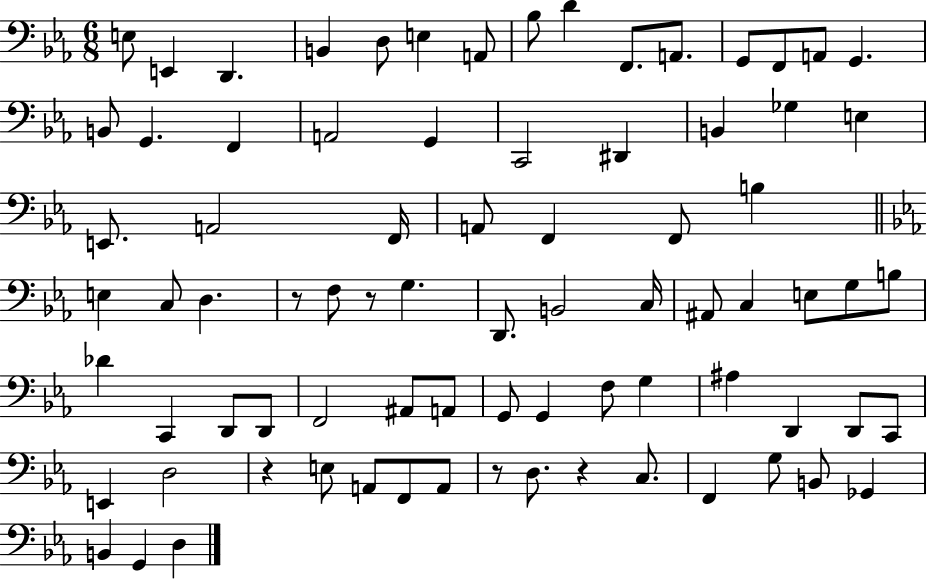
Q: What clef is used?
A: bass